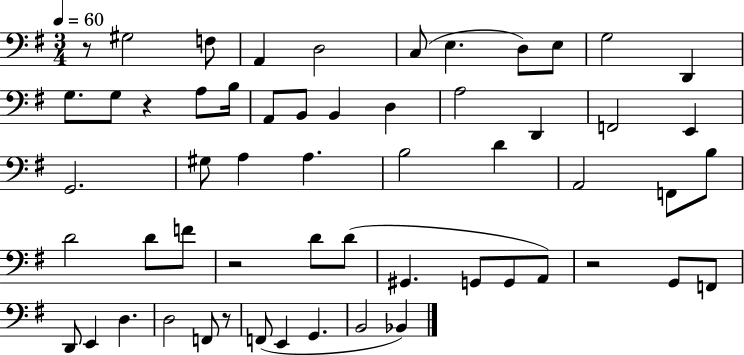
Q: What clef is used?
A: bass